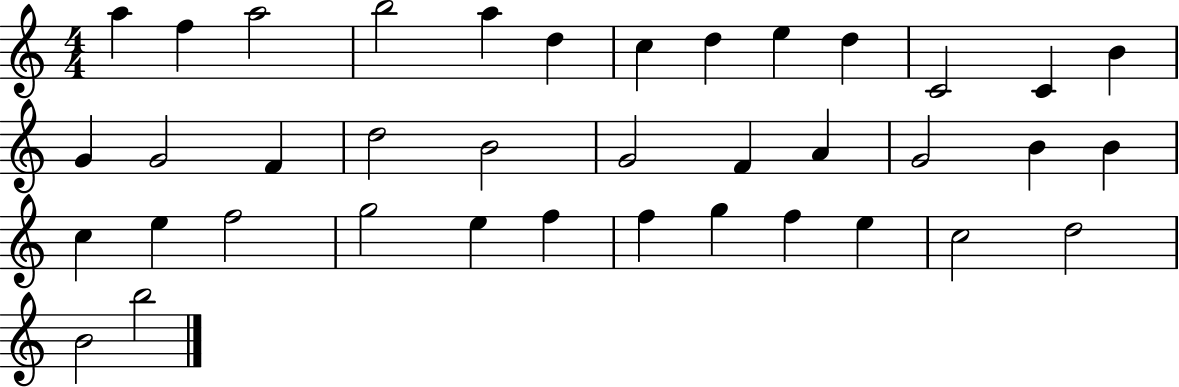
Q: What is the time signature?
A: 4/4